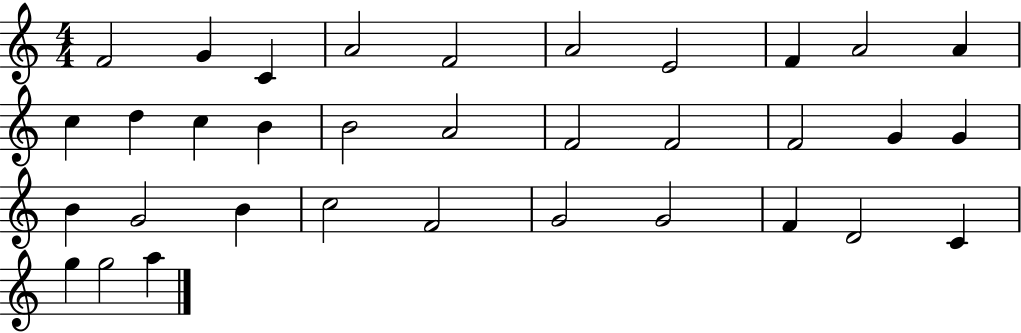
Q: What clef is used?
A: treble